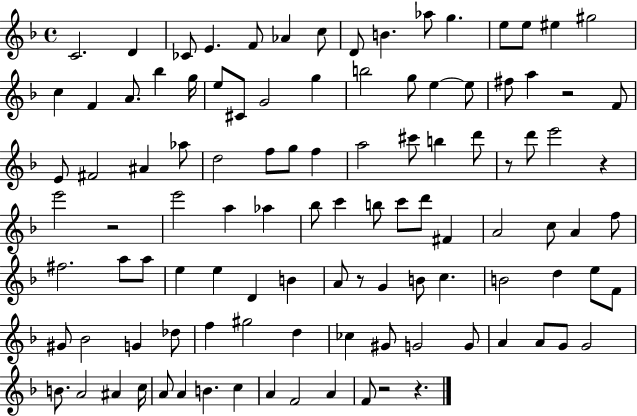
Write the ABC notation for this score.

X:1
T:
M:C
L:1/8
K:F
C6 D2 | _C E3 F _A2 =c | D =B3 _a g3 | e e ^e2 ^g4 |
c2 F2 A3/2 b2 g/2 | e ^C G4 g2 | =b4 g e2- e | ^f a2 z4 =F |
E ^F4 ^A2 _a | d4 f g f2 | a4 ^c' =b2 d' | z d' e'4 z2 |
e'4 z4 | e'4 a2 _a2 | b c'2 =b c' d' ^F2 | A4 c A2 f |
^f6 a a | e2 e2 D2 =B2 | A z G2 =B c3 | =B4 d2 e F |
^G B4 =G2 _d | f2 ^g4 d2 | _c2 ^G =G4 =G | A2 A G G4 |
=B3/2 A4 ^A2 c/2 | A A2 =B3 c2 | A2 F4 A2 | F z4 z3 |]